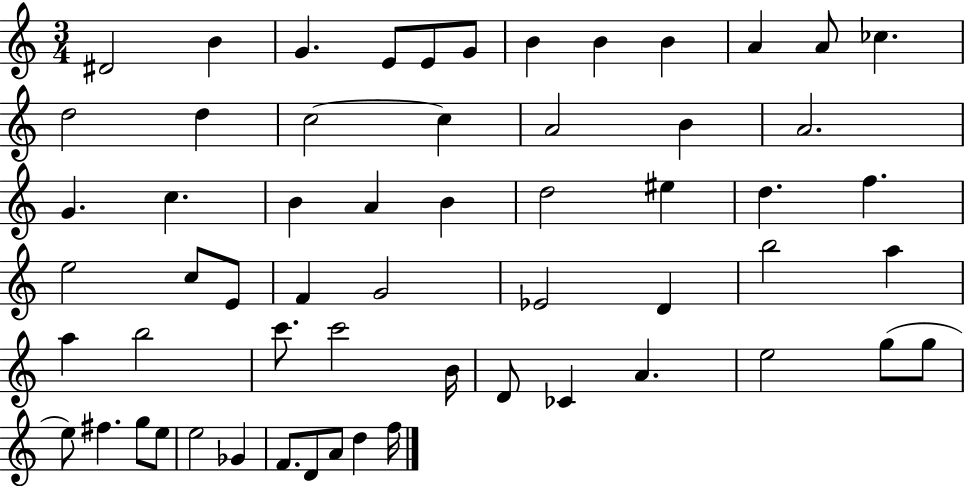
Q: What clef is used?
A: treble